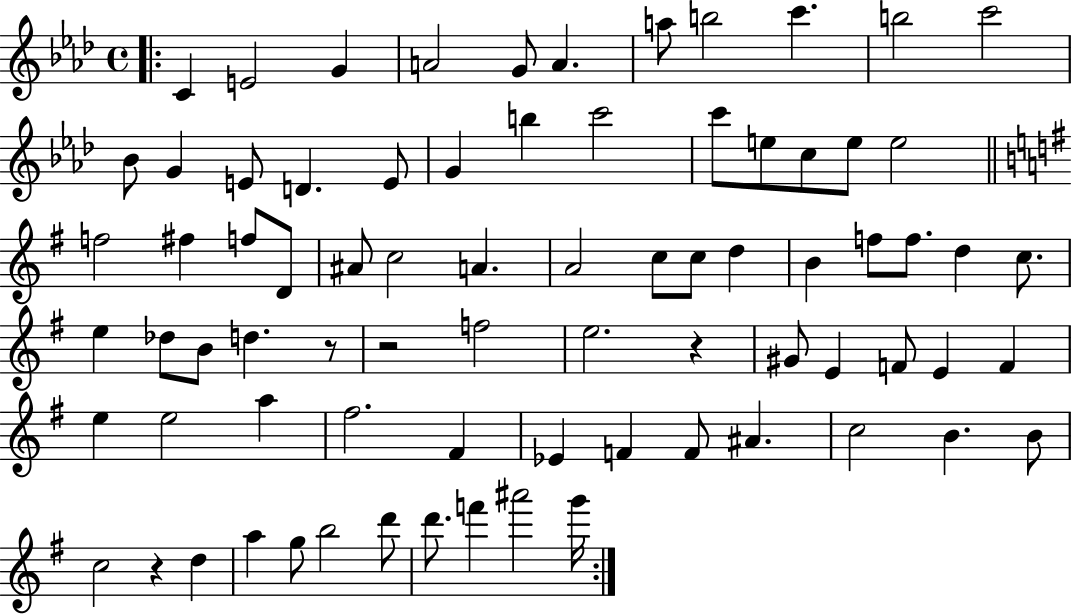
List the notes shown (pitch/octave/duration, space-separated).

C4/q E4/h G4/q A4/h G4/e A4/q. A5/e B5/h C6/q. B5/h C6/h Bb4/e G4/q E4/e D4/q. E4/e G4/q B5/q C6/h C6/e E5/e C5/e E5/e E5/h F5/h F#5/q F5/e D4/e A#4/e C5/h A4/q. A4/h C5/e C5/e D5/q B4/q F5/e F5/e. D5/q C5/e. E5/q Db5/e B4/e D5/q. R/e R/h F5/h E5/h. R/q G#4/e E4/q F4/e E4/q F4/q E5/q E5/h A5/q F#5/h. F#4/q Eb4/q F4/q F4/e A#4/q. C5/h B4/q. B4/e C5/h R/q D5/q A5/q G5/e B5/h D6/e D6/e. F6/q A#6/h G6/s